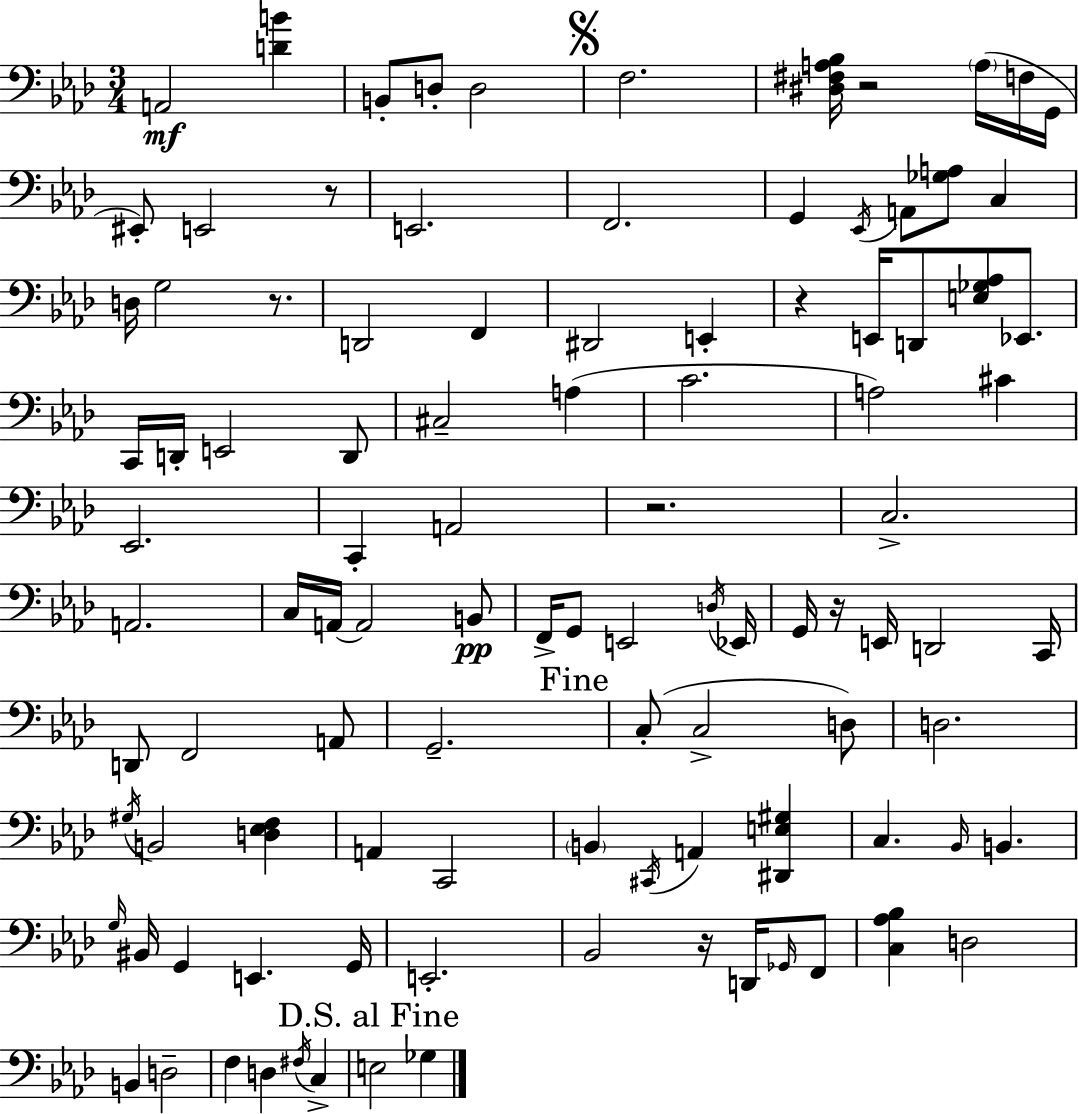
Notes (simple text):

A2/h [D4,B4]/q B2/e D3/e D3/h F3/h. [D#3,F#3,A3,Bb3]/s R/h A3/s F3/s G2/s E#2/e E2/h R/e E2/h. F2/h. G2/q {Eb2/s} A2/e [Gb3,A3]/e C3/q D3/s G3/h R/e. D2/h F2/q D#2/h E2/q R/q E2/s D2/e [E3,Gb3,Ab3]/e Eb2/e. C2/s D2/s E2/h D2/e C#3/h A3/q C4/h. A3/h C#4/q Eb2/h. C2/q A2/h R/h. C3/h. A2/h. C3/s A2/s A2/h B2/e F2/s G2/e E2/h {D3/s} Eb2/s G2/s R/s E2/s D2/h C2/s D2/e F2/h A2/e G2/h. C3/e C3/h D3/e D3/h. {G#3/s} B2/h [D3,Eb3,F3]/q A2/q C2/h B2/q {C#2/s} A2/q [D#2,E3,G#3]/q C3/q. {Bb2/s} B2/q. {G3/s} B#2/s G2/q E2/q. G2/s E2/h. Bb2/h R/s D2/s {Gb2/s} F2/e [C3,Ab3,Bb3]/q D3/h B2/q D3/h F3/q D3/q {F#3/s} C3/q E3/h Gb3/q